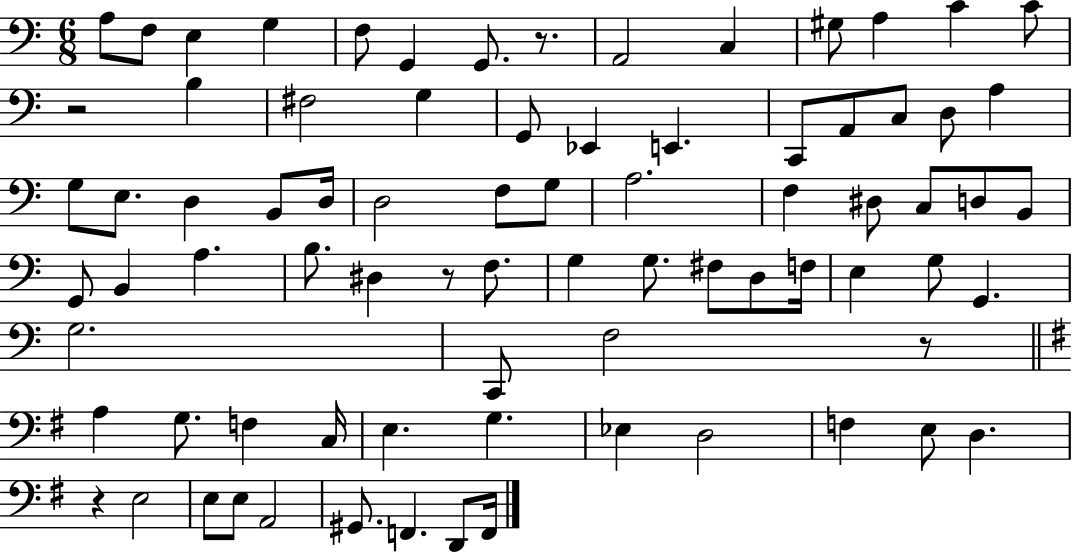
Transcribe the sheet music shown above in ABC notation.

X:1
T:
M:6/8
L:1/8
K:C clef=bass
A, F, E,2 G,2 | F, G,,2 G,,3/2 z3/2 | A,,4 C,2 | ^G, A,2 C2 C |
z4 B,2 | ^F,4 G,2 | G,, _E,,2 =E,,3 | C,, A,, C, D, A,2 |
G, E,3/2 D,2 B,, D,/2 | D,4 F, G, | A,6 | F,2 ^D, C, =D, B,, |
G,, B,,2 A,3 | B,3/2 ^D,2 z F,3/2 | G,2 G,3/2 ^F, D, =F,/2 | E,2 G, G,,3 |
G,6 | C,, F,4 z ||
K:G clef=bass
A,2 G,3/2 =F,2 C,/2 | E,3 G,3 | _E,2 D,4 | =F,2 E, D,3 |
z2 E,4 | E, E, A,,4 | ^G,,3/2 =F,,3 D,, =F,,/2 |]